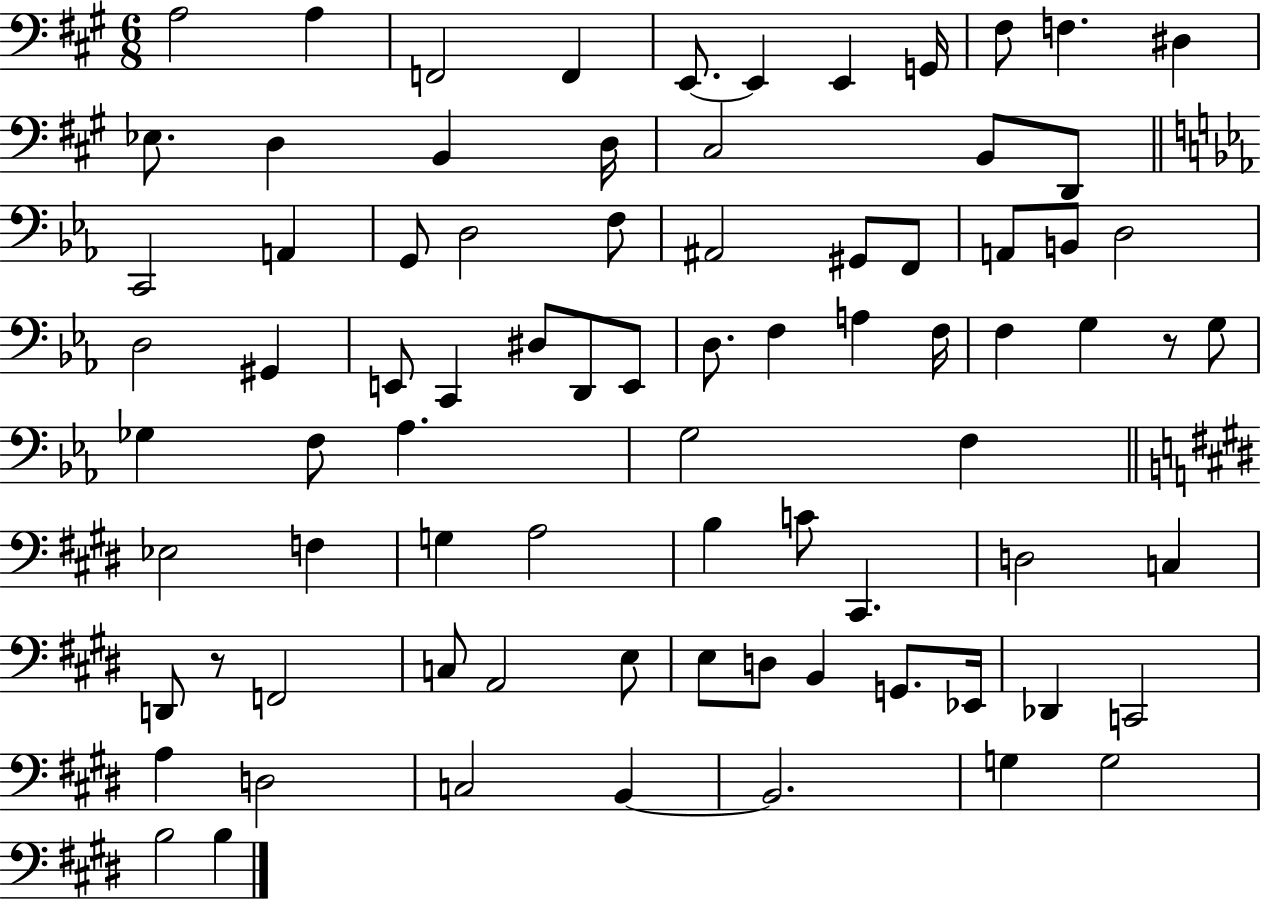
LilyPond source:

{
  \clef bass
  \numericTimeSignature
  \time 6/8
  \key a \major
  a2 a4 | f,2 f,4 | e,8.~ e,4 e,4 g,16 | fis8 f4. dis4 | \break ees8. d4 b,4 d16 | cis2 b,8 d,8 | \bar "||" \break \key ees \major c,2 a,4 | g,8 d2 f8 | ais,2 gis,8 f,8 | a,8 b,8 d2 | \break d2 gis,4 | e,8 c,4 dis8 d,8 e,8 | d8. f4 a4 f16 | f4 g4 r8 g8 | \break ges4 f8 aes4. | g2 f4 | \bar "||" \break \key e \major ees2 f4 | g4 a2 | b4 c'8 cis,4. | d2 c4 | \break d,8 r8 f,2 | c8 a,2 e8 | e8 d8 b,4 g,8. ees,16 | des,4 c,2 | \break a4 d2 | c2 b,4~ | b,2. | g4 g2 | \break b2 b4 | \bar "|."
}